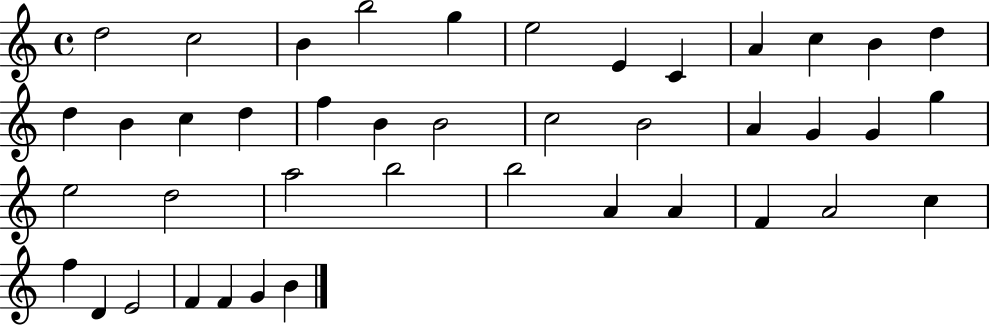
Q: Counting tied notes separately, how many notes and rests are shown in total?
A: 42